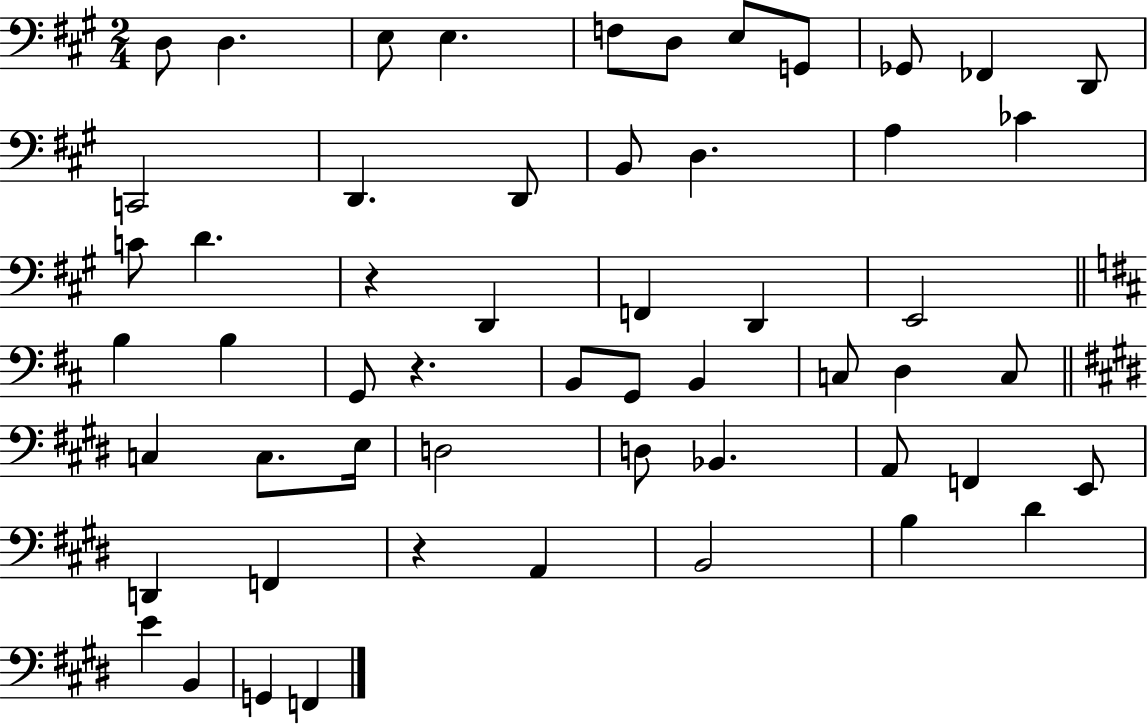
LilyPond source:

{
  \clef bass
  \numericTimeSignature
  \time 2/4
  \key a \major
  d8 d4. | e8 e4. | f8 d8 e8 g,8 | ges,8 fes,4 d,8 | \break c,2 | d,4. d,8 | b,8 d4. | a4 ces'4 | \break c'8 d'4. | r4 d,4 | f,4 d,4 | e,2 | \break \bar "||" \break \key d \major b4 b4 | g,8 r4. | b,8 g,8 b,4 | c8 d4 c8 | \break \bar "||" \break \key e \major c4 c8. e16 | d2 | d8 bes,4. | a,8 f,4 e,8 | \break d,4 f,4 | r4 a,4 | b,2 | b4 dis'4 | \break e'4 b,4 | g,4 f,4 | \bar "|."
}